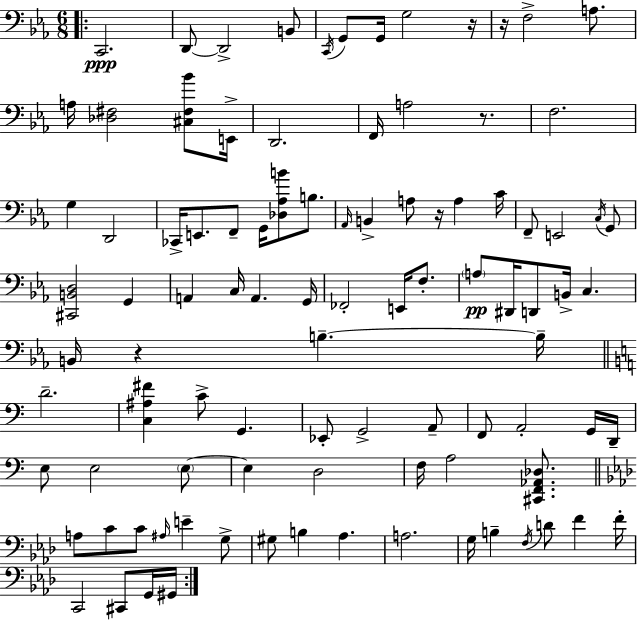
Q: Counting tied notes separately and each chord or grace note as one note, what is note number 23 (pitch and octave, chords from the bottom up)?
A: F2